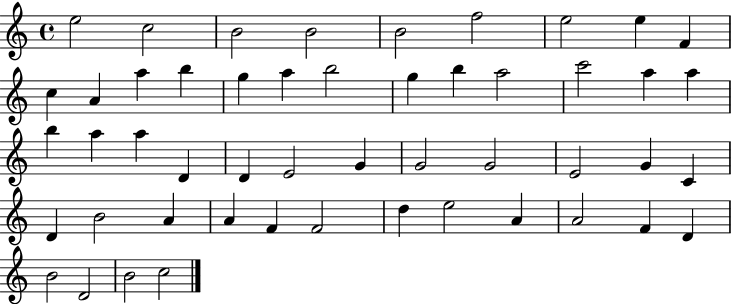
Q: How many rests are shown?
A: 0